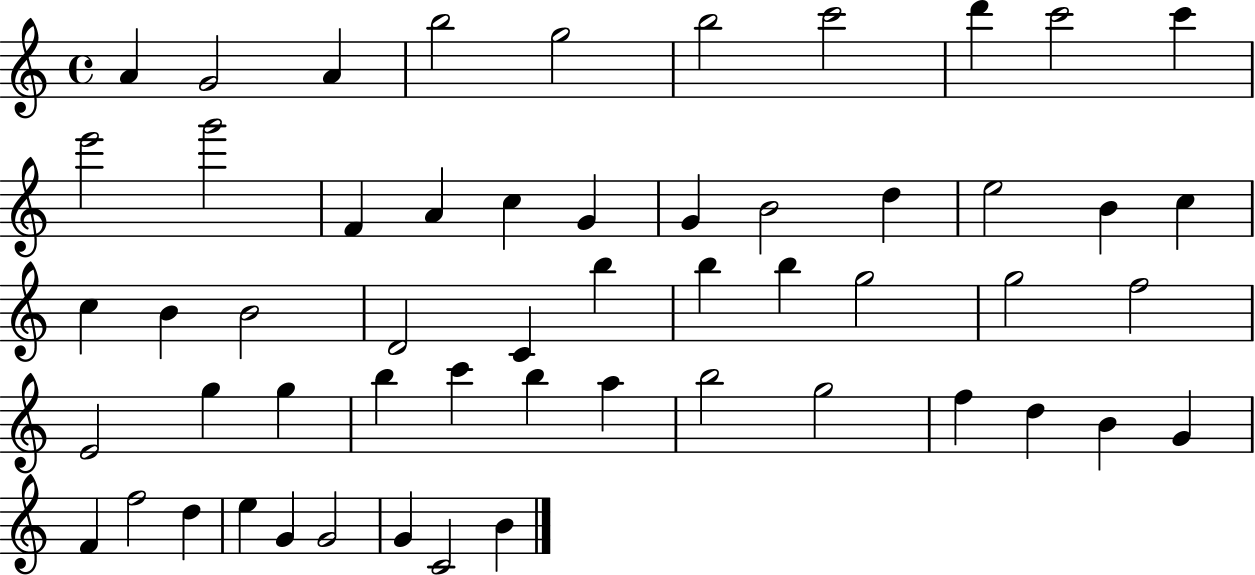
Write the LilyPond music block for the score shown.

{
  \clef treble
  \time 4/4
  \defaultTimeSignature
  \key c \major
  a'4 g'2 a'4 | b''2 g''2 | b''2 c'''2 | d'''4 c'''2 c'''4 | \break e'''2 g'''2 | f'4 a'4 c''4 g'4 | g'4 b'2 d''4 | e''2 b'4 c''4 | \break c''4 b'4 b'2 | d'2 c'4 b''4 | b''4 b''4 g''2 | g''2 f''2 | \break e'2 g''4 g''4 | b''4 c'''4 b''4 a''4 | b''2 g''2 | f''4 d''4 b'4 g'4 | \break f'4 f''2 d''4 | e''4 g'4 g'2 | g'4 c'2 b'4 | \bar "|."
}